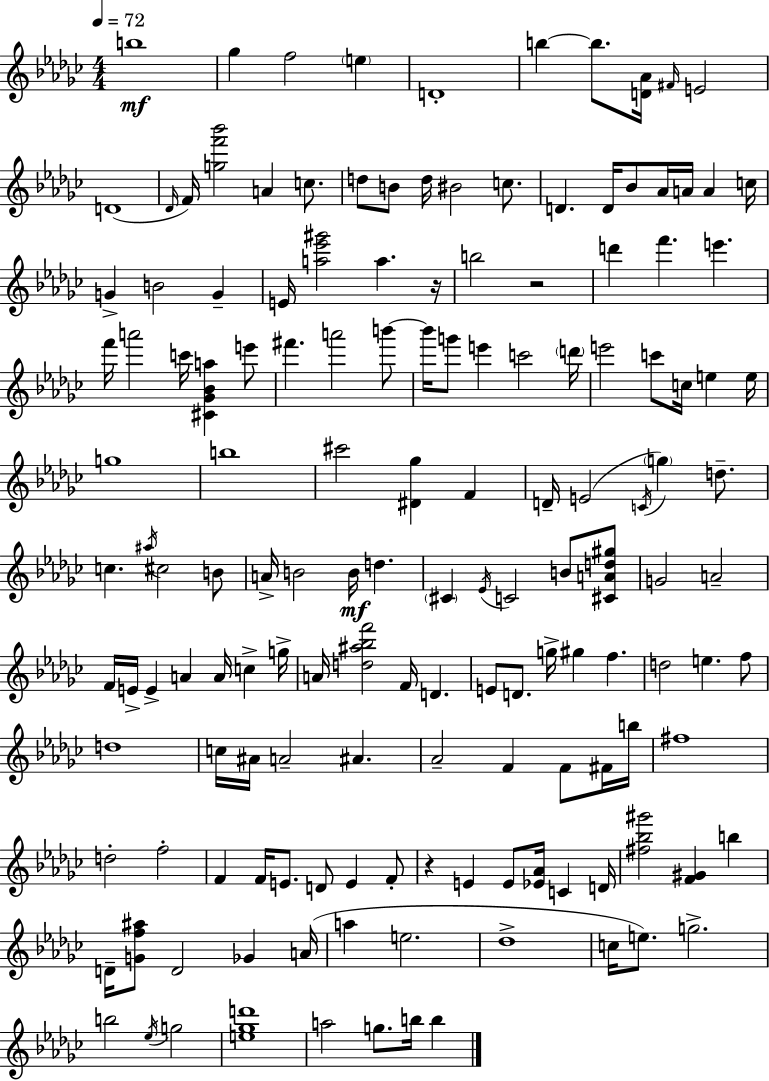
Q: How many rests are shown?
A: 3